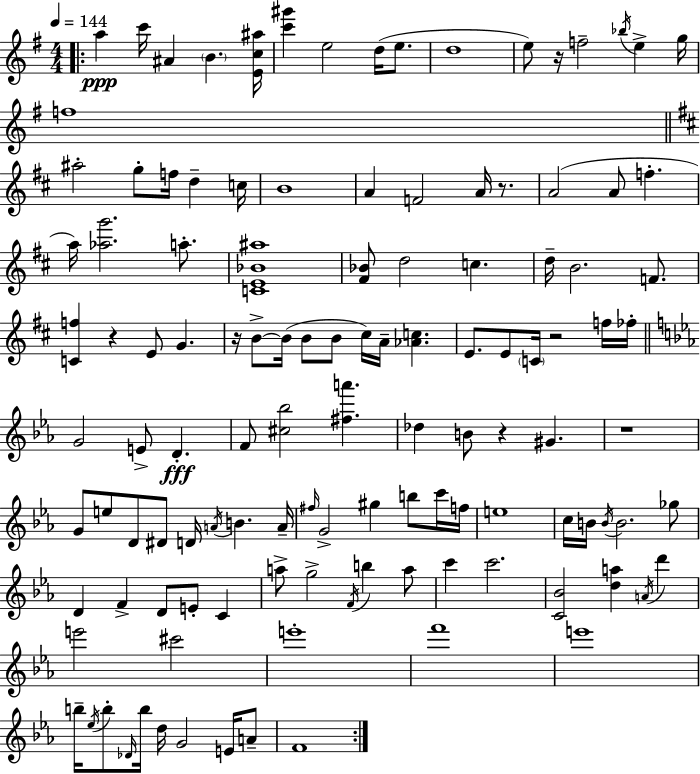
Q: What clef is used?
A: treble